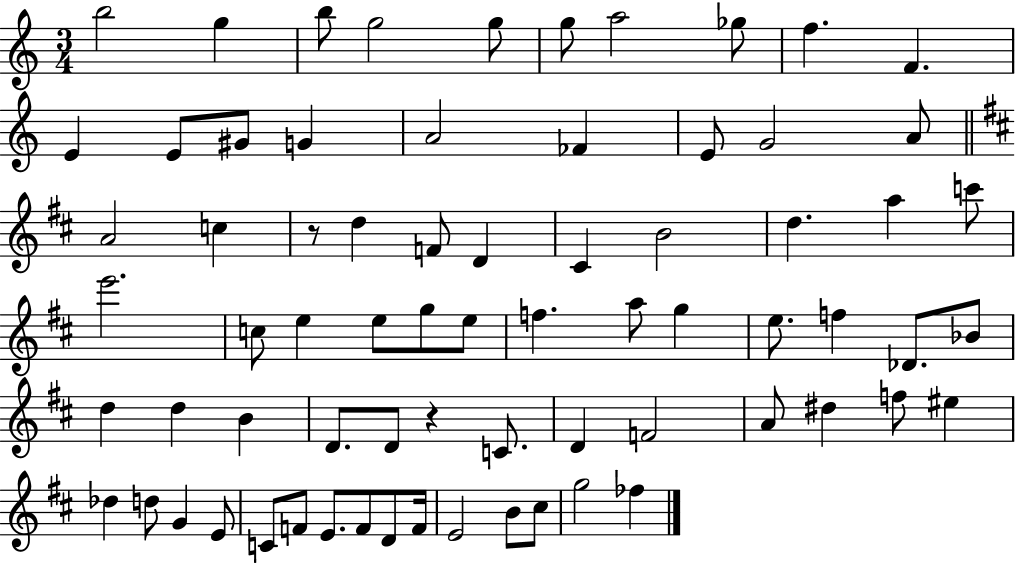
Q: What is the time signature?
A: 3/4